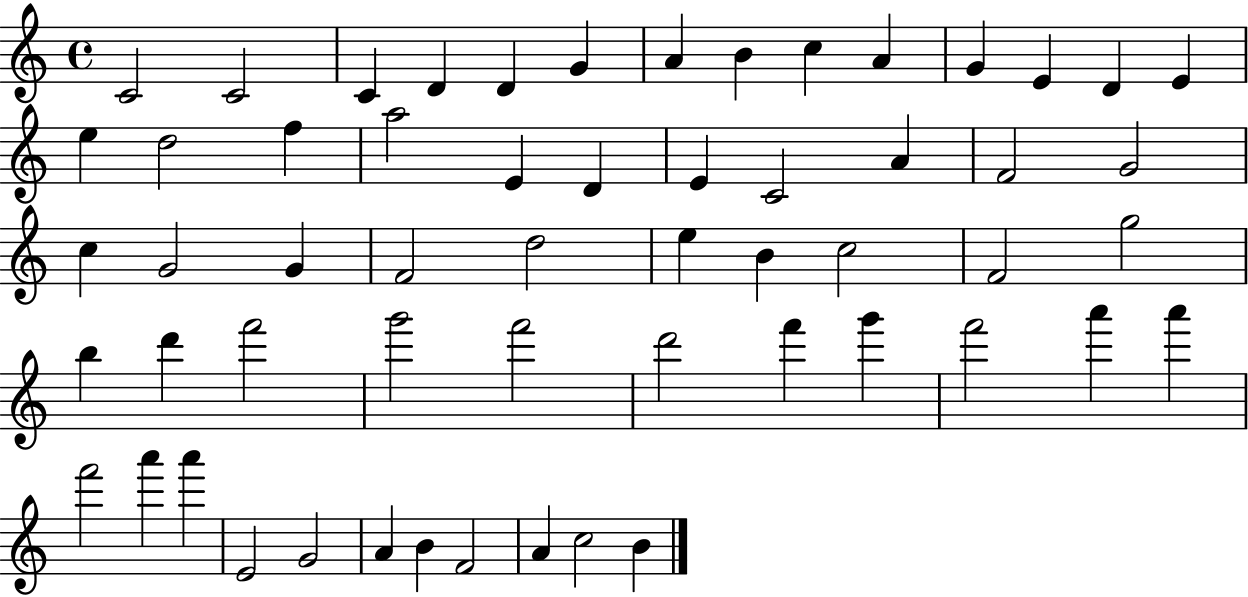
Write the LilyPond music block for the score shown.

{
  \clef treble
  \time 4/4
  \defaultTimeSignature
  \key c \major
  c'2 c'2 | c'4 d'4 d'4 g'4 | a'4 b'4 c''4 a'4 | g'4 e'4 d'4 e'4 | \break e''4 d''2 f''4 | a''2 e'4 d'4 | e'4 c'2 a'4 | f'2 g'2 | \break c''4 g'2 g'4 | f'2 d''2 | e''4 b'4 c''2 | f'2 g''2 | \break b''4 d'''4 f'''2 | g'''2 f'''2 | d'''2 f'''4 g'''4 | f'''2 a'''4 a'''4 | \break f'''2 a'''4 a'''4 | e'2 g'2 | a'4 b'4 f'2 | a'4 c''2 b'4 | \break \bar "|."
}